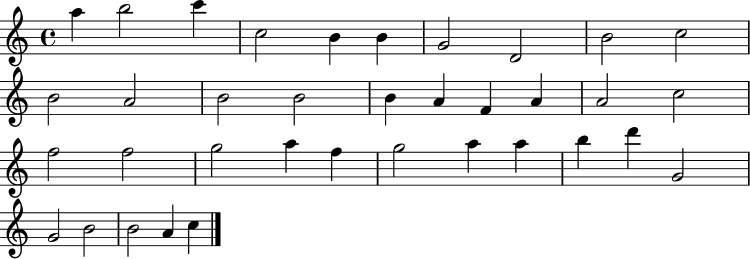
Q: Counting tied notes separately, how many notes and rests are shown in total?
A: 36